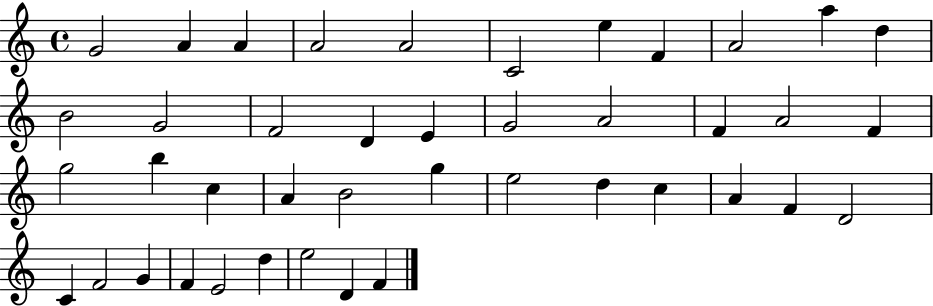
{
  \clef treble
  \time 4/4
  \defaultTimeSignature
  \key c \major
  g'2 a'4 a'4 | a'2 a'2 | c'2 e''4 f'4 | a'2 a''4 d''4 | \break b'2 g'2 | f'2 d'4 e'4 | g'2 a'2 | f'4 a'2 f'4 | \break g''2 b''4 c''4 | a'4 b'2 g''4 | e''2 d''4 c''4 | a'4 f'4 d'2 | \break c'4 f'2 g'4 | f'4 e'2 d''4 | e''2 d'4 f'4 | \bar "|."
}